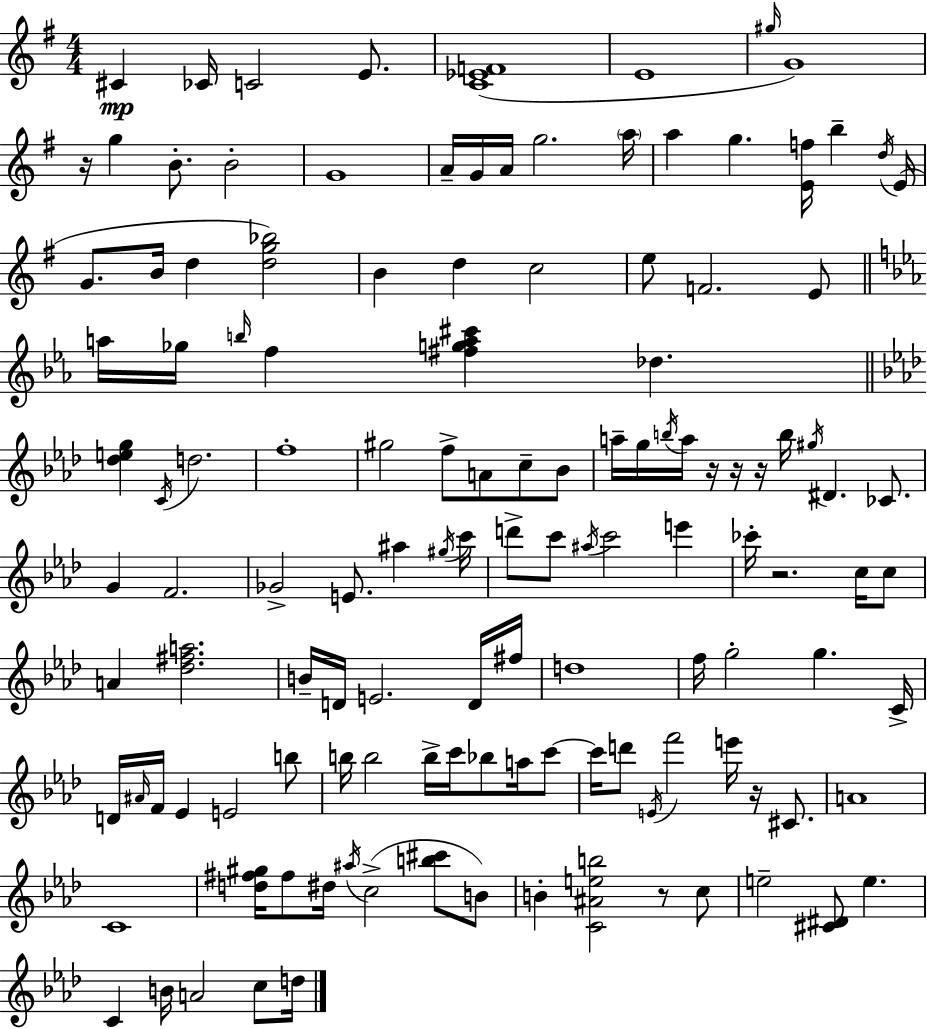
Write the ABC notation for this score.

X:1
T:
M:4/4
L:1/8
K:G
!mp!^C2 _C/2 =C4 E3/2 | ([C_E=F]8 | E8 | {^g/2} =G8) |
z/2 g2 .B3/2 .B4 | G8 | !tenuto!A/2 G/2 A/2 g6 a/2 | a2 g3 [E=f]/2 !tenuto!b2 {/d/2} (E/2 |
G3/2 B/2 d2 [dg_b]4) | B2 d2 c4 | e =F6 E ||
K:Eb
=a/2 _g/2 {=b/2} f2 [^f=g=a^c']2 _d3 ||
K:Fm
[d=eg]2 {/C/2} =d6 | .f8 | ^g4 !accent!f =A !tenuto!c B | !tenuto!=a/2 g/2 {/=b/2} =a/2 z/2 z/2 z/2 =b/2 {/^g/2} ^D3 _C3/2 |
G2 F6 | !accent!_G4 =E3/2 ^a2 {/^g/2} c'/2 | !accent!=d' c' {/^a/2} c'4 =e'2 | ._c'/2 z6 =c/2 =c |
=A2 [d^f=a]6 | !tenuto!=B/2 =D/2 =E6 =D/2 ^f/2 | =d8 | f/2 .g4 g3 !accent!C/2 |
=D/2 {^A/2} F/2 E2 =E4 =b | =b/2 =b4 !accent!=b/2 c'/2 _b =a/2 c'- | c'/2 =d' {/=E/2} f'4 =e'/2 z/2 ^C3/2 | =A8 |
C8 | [=d^f^g]/2 ^f ^d/2 {/^a/2} (!accent!c4 [=b^c'] =B) | .=B2 [C^A=e=b]4 z c | !tenuto!=e4 [^C^D] =e3 |
C2 =B/2 =A4 c =d/2 |]